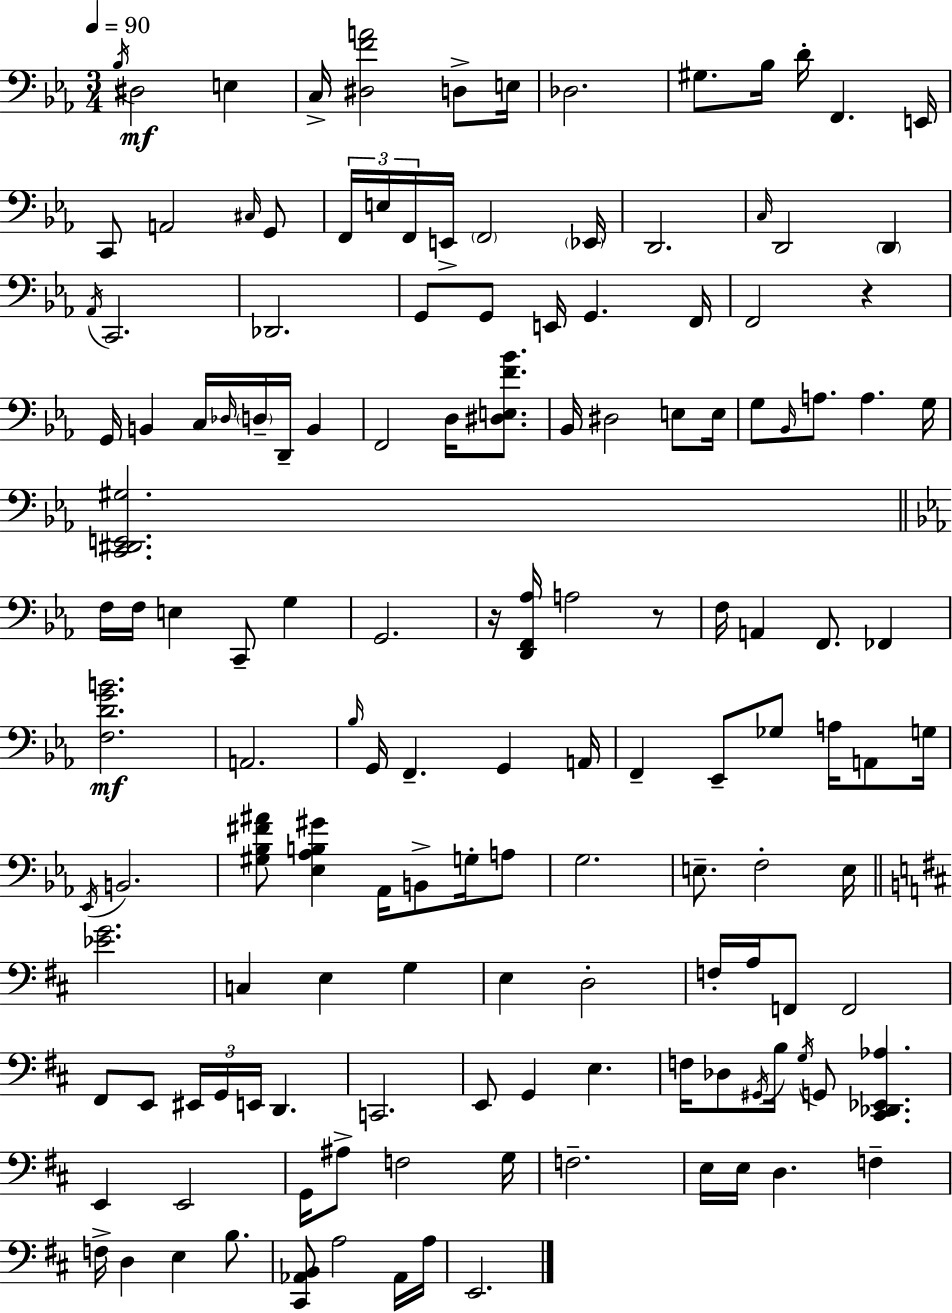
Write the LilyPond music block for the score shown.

{
  \clef bass
  \numericTimeSignature
  \time 3/4
  \key ees \major
  \tempo 4 = 90
  \acciaccatura { bes16 }\mf dis2 e4 | c16-> <dis f' a'>2 d8-> e16 | des2. | gis8. bes16 d'16-. f,4. e,16 | \break c,8 a,2 \grace { cis16 } g,8 | \tuplet 3/2 { f,16 e16 f,16 } e,16-> \parenthesize f,2 \parenthesize ees,16 | d,2. | \grace { c16 } d,2 \parenthesize d,4 | \break \acciaccatura { aes,16 } c,2. | des,2. | g,8 g,8 e,16 g,4. f,16 | f,2 r4 | \break g,16 b,4 c16 \grace { des16 } \parenthesize d16-- d,16-- b,4 | f,2 d16 <dis e f' bes'>8. | bes,16 dis2 e8 e16 | g8 \grace { bes,16 } a8. a4. g16 | \break <c, dis, e, gis>2. | \bar "||" \break \key c \minor f16 f16 e4 c,8-- g4 | g,2. | r16 <d, f, aes>16 a2 r8 | f16 a,4 f,8. fes,4 | \break <f d' g' b'>2.\mf | a,2. | \grace { bes16 } g,16 f,4.-- g,4 a,16 | f,4-- ees,8-- ges8 a16 a,8 g16 | \break \acciaccatura { ees,16 } b,2. | <gis bes fis' ais'>8 <ees aes b gis'>4 aes,16 b,8-> g16-. a8 | g2. | e8.-- f2-. e16 | \break \bar "||" \break \key b \minor <ees' g'>2. | c4 e4 g4 | e4 d2-. | f16-. a16 f,8 f,2 | \break fis,8 e,8 \tuplet 3/2 { eis,16 g,16 e,16 } d,4. | c,2. | e,8 g,4 e4. | f16 des8 \acciaccatura { gis,16 } b16 \acciaccatura { g16 } g,8 <cis, des, ees, aes>4. | \break e,4 e,2 | g,16 ais8-> f2 g16 | f2.-- | e16 e16 d4. f4-- | \break f16-> d4 e4 b8. | <cis, aes, b,>8 a2 aes,16 a16 | e,2. | \bar "|."
}